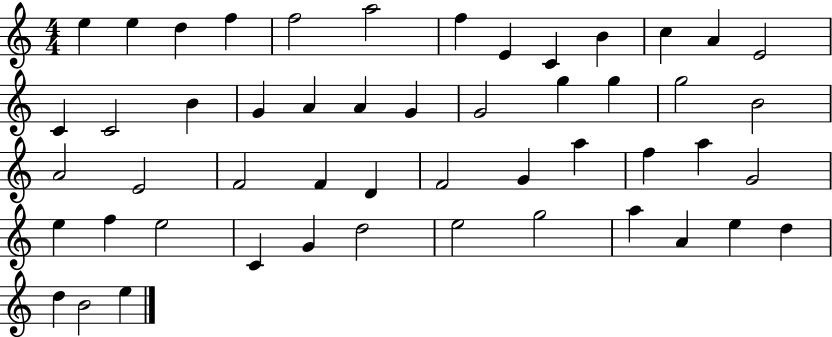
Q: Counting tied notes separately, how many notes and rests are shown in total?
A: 51